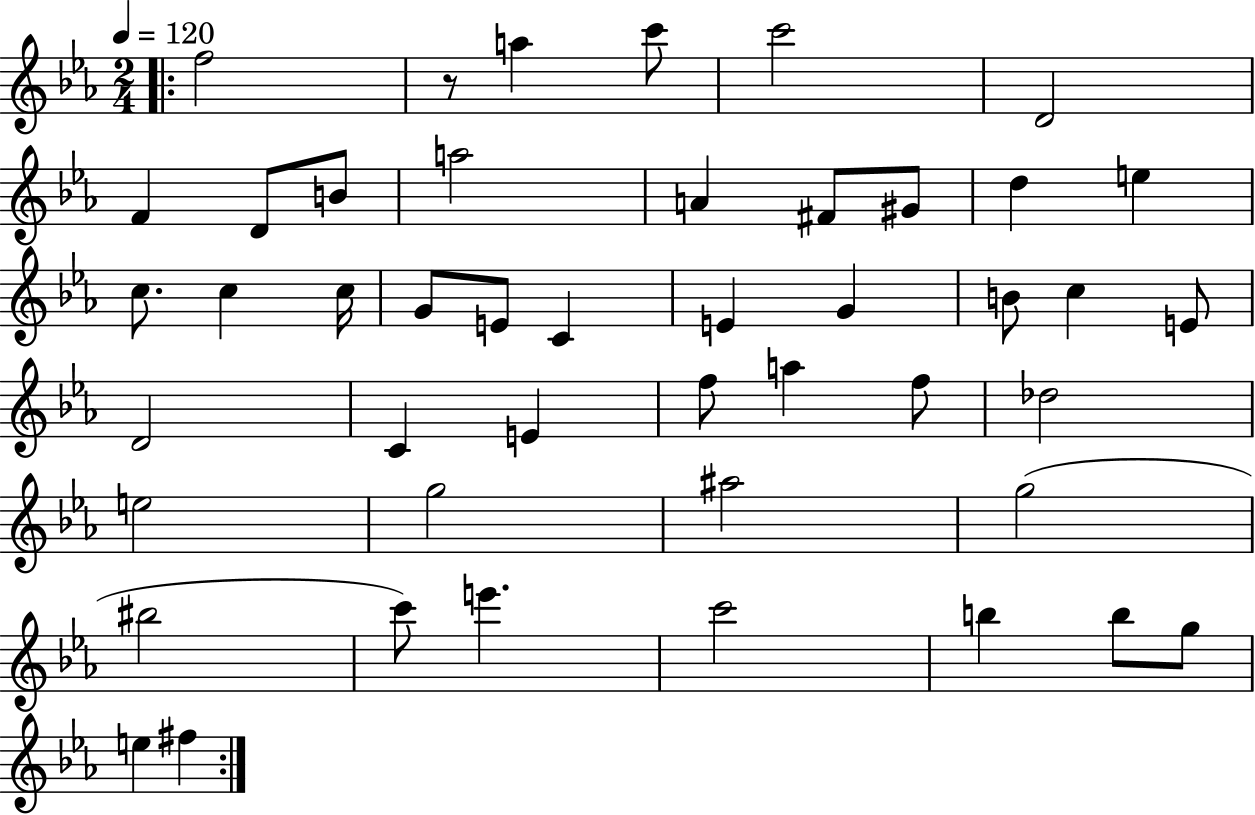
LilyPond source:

{
  \clef treble
  \numericTimeSignature
  \time 2/4
  \key ees \major
  \tempo 4 = 120
  \repeat volta 2 { \bar ".|:" f''2 | r8 a''4 c'''8 | c'''2 | d'2 | \break f'4 d'8 b'8 | a''2 | a'4 fis'8 gis'8 | d''4 e''4 | \break c''8. c''4 c''16 | g'8 e'8 c'4 | e'4 g'4 | b'8 c''4 e'8 | \break d'2 | c'4 e'4 | f''8 a''4 f''8 | des''2 | \break e''2 | g''2 | ais''2 | g''2( | \break bis''2 | c'''8) e'''4. | c'''2 | b''4 b''8 g''8 | \break e''4 fis''4 | }
}